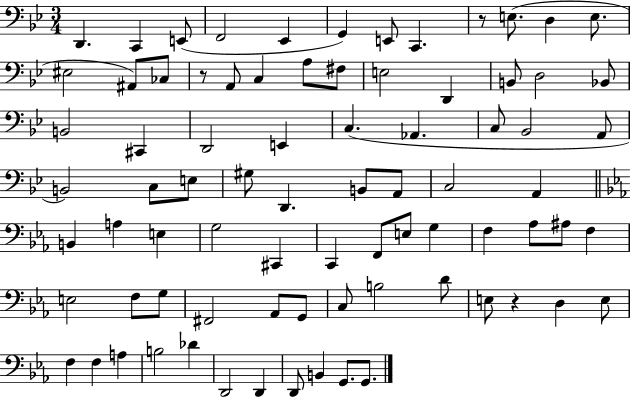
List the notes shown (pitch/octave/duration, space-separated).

D2/q. C2/q E2/e F2/h Eb2/q G2/q E2/e C2/q. R/e E3/e. D3/q E3/e. E#3/h A#2/e Cb3/e R/e A2/e C3/q A3/e F#3/e E3/h D2/q B2/e D3/h Bb2/e B2/h C#2/q D2/h E2/q C3/q. Ab2/q. C3/e Bb2/h A2/e B2/h C3/e E3/e G#3/e D2/q. B2/e A2/e C3/h A2/q B2/q A3/q E3/q G3/h C#2/q C2/q F2/e E3/e G3/q F3/q Ab3/e A#3/e F3/q E3/h F3/e G3/e F#2/h Ab2/e G2/e C3/e B3/h D4/e E3/e R/q D3/q E3/e F3/q F3/q A3/q B3/h Db4/q D2/h D2/q D2/e B2/q G2/e. G2/e.